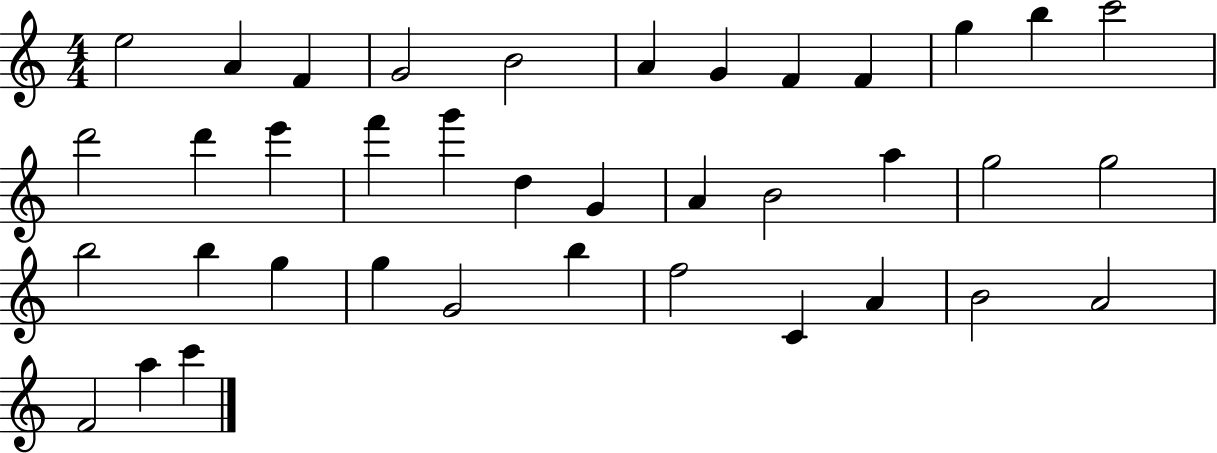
{
  \clef treble
  \numericTimeSignature
  \time 4/4
  \key c \major
  e''2 a'4 f'4 | g'2 b'2 | a'4 g'4 f'4 f'4 | g''4 b''4 c'''2 | \break d'''2 d'''4 e'''4 | f'''4 g'''4 d''4 g'4 | a'4 b'2 a''4 | g''2 g''2 | \break b''2 b''4 g''4 | g''4 g'2 b''4 | f''2 c'4 a'4 | b'2 a'2 | \break f'2 a''4 c'''4 | \bar "|."
}